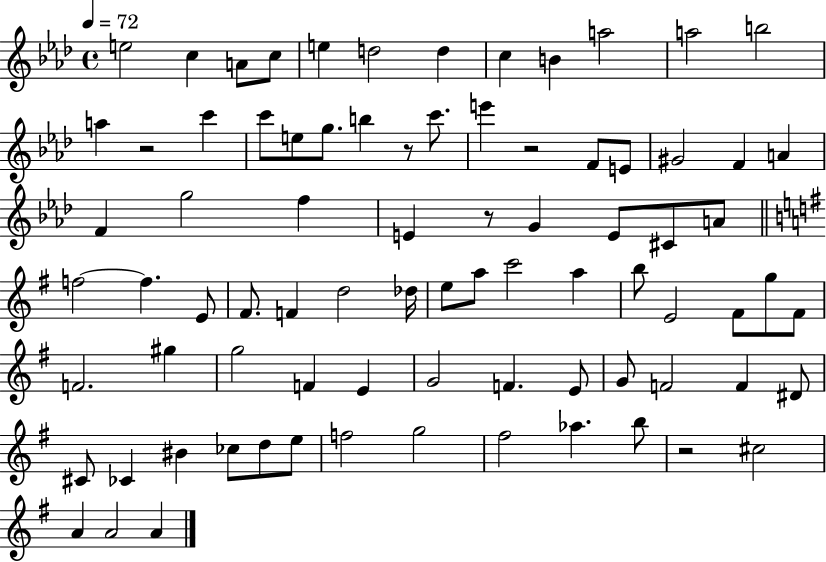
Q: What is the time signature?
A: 4/4